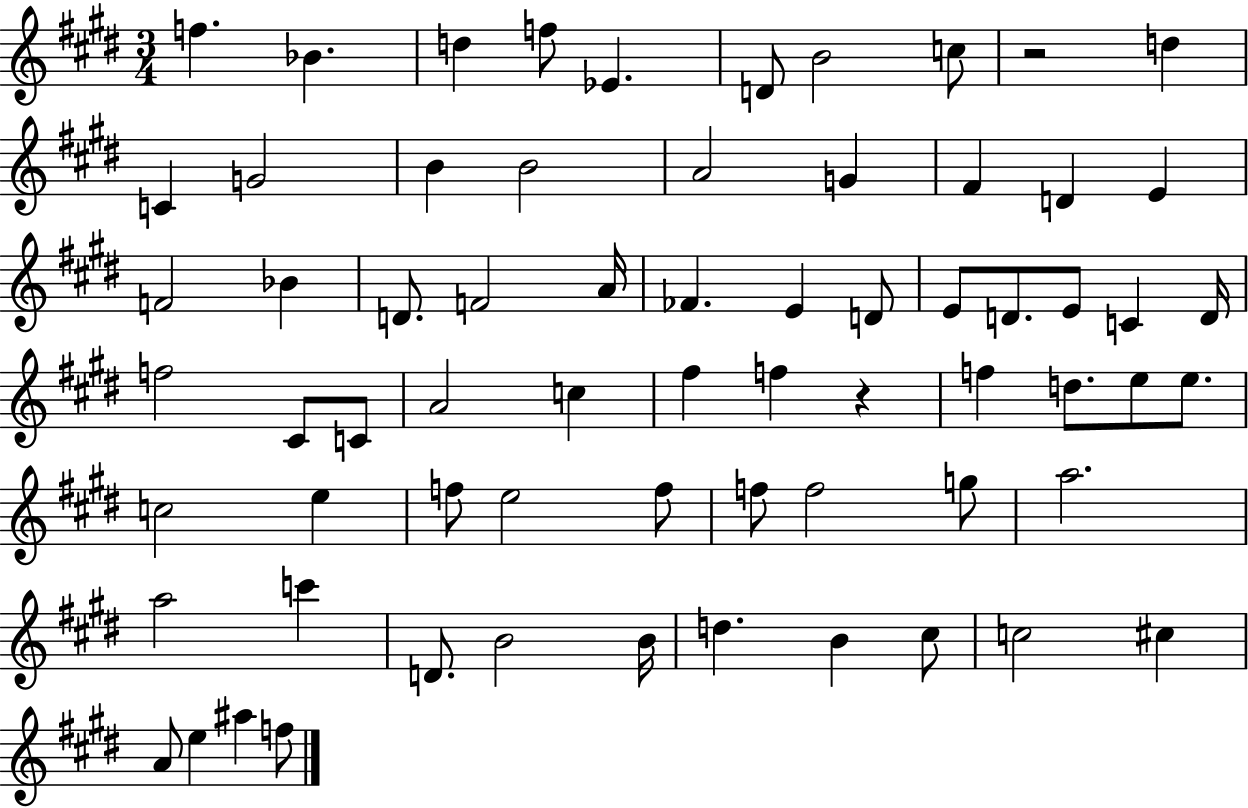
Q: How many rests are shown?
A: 2